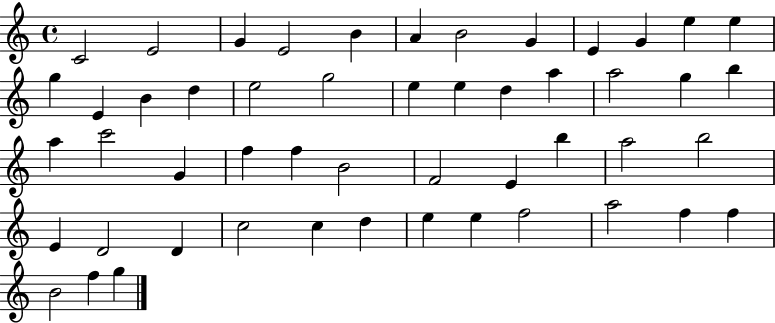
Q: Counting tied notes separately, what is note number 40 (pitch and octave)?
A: C5